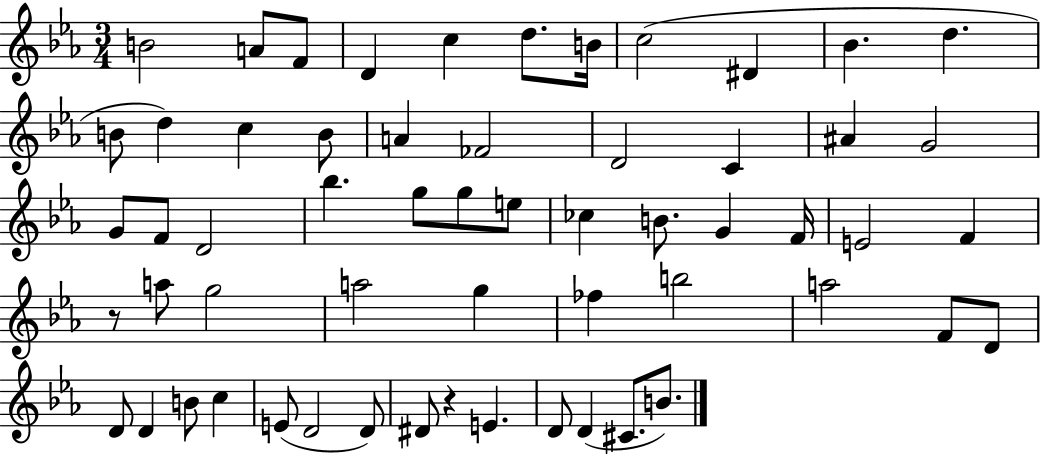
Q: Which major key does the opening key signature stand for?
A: Eb major